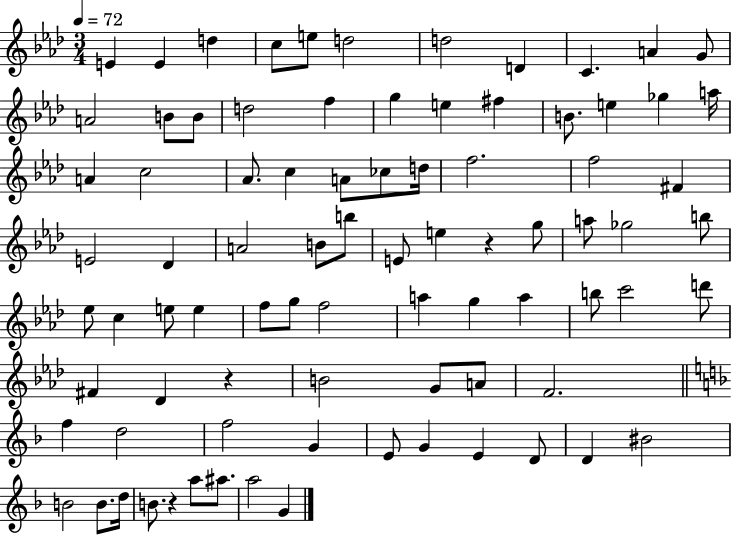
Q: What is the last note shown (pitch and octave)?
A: G4